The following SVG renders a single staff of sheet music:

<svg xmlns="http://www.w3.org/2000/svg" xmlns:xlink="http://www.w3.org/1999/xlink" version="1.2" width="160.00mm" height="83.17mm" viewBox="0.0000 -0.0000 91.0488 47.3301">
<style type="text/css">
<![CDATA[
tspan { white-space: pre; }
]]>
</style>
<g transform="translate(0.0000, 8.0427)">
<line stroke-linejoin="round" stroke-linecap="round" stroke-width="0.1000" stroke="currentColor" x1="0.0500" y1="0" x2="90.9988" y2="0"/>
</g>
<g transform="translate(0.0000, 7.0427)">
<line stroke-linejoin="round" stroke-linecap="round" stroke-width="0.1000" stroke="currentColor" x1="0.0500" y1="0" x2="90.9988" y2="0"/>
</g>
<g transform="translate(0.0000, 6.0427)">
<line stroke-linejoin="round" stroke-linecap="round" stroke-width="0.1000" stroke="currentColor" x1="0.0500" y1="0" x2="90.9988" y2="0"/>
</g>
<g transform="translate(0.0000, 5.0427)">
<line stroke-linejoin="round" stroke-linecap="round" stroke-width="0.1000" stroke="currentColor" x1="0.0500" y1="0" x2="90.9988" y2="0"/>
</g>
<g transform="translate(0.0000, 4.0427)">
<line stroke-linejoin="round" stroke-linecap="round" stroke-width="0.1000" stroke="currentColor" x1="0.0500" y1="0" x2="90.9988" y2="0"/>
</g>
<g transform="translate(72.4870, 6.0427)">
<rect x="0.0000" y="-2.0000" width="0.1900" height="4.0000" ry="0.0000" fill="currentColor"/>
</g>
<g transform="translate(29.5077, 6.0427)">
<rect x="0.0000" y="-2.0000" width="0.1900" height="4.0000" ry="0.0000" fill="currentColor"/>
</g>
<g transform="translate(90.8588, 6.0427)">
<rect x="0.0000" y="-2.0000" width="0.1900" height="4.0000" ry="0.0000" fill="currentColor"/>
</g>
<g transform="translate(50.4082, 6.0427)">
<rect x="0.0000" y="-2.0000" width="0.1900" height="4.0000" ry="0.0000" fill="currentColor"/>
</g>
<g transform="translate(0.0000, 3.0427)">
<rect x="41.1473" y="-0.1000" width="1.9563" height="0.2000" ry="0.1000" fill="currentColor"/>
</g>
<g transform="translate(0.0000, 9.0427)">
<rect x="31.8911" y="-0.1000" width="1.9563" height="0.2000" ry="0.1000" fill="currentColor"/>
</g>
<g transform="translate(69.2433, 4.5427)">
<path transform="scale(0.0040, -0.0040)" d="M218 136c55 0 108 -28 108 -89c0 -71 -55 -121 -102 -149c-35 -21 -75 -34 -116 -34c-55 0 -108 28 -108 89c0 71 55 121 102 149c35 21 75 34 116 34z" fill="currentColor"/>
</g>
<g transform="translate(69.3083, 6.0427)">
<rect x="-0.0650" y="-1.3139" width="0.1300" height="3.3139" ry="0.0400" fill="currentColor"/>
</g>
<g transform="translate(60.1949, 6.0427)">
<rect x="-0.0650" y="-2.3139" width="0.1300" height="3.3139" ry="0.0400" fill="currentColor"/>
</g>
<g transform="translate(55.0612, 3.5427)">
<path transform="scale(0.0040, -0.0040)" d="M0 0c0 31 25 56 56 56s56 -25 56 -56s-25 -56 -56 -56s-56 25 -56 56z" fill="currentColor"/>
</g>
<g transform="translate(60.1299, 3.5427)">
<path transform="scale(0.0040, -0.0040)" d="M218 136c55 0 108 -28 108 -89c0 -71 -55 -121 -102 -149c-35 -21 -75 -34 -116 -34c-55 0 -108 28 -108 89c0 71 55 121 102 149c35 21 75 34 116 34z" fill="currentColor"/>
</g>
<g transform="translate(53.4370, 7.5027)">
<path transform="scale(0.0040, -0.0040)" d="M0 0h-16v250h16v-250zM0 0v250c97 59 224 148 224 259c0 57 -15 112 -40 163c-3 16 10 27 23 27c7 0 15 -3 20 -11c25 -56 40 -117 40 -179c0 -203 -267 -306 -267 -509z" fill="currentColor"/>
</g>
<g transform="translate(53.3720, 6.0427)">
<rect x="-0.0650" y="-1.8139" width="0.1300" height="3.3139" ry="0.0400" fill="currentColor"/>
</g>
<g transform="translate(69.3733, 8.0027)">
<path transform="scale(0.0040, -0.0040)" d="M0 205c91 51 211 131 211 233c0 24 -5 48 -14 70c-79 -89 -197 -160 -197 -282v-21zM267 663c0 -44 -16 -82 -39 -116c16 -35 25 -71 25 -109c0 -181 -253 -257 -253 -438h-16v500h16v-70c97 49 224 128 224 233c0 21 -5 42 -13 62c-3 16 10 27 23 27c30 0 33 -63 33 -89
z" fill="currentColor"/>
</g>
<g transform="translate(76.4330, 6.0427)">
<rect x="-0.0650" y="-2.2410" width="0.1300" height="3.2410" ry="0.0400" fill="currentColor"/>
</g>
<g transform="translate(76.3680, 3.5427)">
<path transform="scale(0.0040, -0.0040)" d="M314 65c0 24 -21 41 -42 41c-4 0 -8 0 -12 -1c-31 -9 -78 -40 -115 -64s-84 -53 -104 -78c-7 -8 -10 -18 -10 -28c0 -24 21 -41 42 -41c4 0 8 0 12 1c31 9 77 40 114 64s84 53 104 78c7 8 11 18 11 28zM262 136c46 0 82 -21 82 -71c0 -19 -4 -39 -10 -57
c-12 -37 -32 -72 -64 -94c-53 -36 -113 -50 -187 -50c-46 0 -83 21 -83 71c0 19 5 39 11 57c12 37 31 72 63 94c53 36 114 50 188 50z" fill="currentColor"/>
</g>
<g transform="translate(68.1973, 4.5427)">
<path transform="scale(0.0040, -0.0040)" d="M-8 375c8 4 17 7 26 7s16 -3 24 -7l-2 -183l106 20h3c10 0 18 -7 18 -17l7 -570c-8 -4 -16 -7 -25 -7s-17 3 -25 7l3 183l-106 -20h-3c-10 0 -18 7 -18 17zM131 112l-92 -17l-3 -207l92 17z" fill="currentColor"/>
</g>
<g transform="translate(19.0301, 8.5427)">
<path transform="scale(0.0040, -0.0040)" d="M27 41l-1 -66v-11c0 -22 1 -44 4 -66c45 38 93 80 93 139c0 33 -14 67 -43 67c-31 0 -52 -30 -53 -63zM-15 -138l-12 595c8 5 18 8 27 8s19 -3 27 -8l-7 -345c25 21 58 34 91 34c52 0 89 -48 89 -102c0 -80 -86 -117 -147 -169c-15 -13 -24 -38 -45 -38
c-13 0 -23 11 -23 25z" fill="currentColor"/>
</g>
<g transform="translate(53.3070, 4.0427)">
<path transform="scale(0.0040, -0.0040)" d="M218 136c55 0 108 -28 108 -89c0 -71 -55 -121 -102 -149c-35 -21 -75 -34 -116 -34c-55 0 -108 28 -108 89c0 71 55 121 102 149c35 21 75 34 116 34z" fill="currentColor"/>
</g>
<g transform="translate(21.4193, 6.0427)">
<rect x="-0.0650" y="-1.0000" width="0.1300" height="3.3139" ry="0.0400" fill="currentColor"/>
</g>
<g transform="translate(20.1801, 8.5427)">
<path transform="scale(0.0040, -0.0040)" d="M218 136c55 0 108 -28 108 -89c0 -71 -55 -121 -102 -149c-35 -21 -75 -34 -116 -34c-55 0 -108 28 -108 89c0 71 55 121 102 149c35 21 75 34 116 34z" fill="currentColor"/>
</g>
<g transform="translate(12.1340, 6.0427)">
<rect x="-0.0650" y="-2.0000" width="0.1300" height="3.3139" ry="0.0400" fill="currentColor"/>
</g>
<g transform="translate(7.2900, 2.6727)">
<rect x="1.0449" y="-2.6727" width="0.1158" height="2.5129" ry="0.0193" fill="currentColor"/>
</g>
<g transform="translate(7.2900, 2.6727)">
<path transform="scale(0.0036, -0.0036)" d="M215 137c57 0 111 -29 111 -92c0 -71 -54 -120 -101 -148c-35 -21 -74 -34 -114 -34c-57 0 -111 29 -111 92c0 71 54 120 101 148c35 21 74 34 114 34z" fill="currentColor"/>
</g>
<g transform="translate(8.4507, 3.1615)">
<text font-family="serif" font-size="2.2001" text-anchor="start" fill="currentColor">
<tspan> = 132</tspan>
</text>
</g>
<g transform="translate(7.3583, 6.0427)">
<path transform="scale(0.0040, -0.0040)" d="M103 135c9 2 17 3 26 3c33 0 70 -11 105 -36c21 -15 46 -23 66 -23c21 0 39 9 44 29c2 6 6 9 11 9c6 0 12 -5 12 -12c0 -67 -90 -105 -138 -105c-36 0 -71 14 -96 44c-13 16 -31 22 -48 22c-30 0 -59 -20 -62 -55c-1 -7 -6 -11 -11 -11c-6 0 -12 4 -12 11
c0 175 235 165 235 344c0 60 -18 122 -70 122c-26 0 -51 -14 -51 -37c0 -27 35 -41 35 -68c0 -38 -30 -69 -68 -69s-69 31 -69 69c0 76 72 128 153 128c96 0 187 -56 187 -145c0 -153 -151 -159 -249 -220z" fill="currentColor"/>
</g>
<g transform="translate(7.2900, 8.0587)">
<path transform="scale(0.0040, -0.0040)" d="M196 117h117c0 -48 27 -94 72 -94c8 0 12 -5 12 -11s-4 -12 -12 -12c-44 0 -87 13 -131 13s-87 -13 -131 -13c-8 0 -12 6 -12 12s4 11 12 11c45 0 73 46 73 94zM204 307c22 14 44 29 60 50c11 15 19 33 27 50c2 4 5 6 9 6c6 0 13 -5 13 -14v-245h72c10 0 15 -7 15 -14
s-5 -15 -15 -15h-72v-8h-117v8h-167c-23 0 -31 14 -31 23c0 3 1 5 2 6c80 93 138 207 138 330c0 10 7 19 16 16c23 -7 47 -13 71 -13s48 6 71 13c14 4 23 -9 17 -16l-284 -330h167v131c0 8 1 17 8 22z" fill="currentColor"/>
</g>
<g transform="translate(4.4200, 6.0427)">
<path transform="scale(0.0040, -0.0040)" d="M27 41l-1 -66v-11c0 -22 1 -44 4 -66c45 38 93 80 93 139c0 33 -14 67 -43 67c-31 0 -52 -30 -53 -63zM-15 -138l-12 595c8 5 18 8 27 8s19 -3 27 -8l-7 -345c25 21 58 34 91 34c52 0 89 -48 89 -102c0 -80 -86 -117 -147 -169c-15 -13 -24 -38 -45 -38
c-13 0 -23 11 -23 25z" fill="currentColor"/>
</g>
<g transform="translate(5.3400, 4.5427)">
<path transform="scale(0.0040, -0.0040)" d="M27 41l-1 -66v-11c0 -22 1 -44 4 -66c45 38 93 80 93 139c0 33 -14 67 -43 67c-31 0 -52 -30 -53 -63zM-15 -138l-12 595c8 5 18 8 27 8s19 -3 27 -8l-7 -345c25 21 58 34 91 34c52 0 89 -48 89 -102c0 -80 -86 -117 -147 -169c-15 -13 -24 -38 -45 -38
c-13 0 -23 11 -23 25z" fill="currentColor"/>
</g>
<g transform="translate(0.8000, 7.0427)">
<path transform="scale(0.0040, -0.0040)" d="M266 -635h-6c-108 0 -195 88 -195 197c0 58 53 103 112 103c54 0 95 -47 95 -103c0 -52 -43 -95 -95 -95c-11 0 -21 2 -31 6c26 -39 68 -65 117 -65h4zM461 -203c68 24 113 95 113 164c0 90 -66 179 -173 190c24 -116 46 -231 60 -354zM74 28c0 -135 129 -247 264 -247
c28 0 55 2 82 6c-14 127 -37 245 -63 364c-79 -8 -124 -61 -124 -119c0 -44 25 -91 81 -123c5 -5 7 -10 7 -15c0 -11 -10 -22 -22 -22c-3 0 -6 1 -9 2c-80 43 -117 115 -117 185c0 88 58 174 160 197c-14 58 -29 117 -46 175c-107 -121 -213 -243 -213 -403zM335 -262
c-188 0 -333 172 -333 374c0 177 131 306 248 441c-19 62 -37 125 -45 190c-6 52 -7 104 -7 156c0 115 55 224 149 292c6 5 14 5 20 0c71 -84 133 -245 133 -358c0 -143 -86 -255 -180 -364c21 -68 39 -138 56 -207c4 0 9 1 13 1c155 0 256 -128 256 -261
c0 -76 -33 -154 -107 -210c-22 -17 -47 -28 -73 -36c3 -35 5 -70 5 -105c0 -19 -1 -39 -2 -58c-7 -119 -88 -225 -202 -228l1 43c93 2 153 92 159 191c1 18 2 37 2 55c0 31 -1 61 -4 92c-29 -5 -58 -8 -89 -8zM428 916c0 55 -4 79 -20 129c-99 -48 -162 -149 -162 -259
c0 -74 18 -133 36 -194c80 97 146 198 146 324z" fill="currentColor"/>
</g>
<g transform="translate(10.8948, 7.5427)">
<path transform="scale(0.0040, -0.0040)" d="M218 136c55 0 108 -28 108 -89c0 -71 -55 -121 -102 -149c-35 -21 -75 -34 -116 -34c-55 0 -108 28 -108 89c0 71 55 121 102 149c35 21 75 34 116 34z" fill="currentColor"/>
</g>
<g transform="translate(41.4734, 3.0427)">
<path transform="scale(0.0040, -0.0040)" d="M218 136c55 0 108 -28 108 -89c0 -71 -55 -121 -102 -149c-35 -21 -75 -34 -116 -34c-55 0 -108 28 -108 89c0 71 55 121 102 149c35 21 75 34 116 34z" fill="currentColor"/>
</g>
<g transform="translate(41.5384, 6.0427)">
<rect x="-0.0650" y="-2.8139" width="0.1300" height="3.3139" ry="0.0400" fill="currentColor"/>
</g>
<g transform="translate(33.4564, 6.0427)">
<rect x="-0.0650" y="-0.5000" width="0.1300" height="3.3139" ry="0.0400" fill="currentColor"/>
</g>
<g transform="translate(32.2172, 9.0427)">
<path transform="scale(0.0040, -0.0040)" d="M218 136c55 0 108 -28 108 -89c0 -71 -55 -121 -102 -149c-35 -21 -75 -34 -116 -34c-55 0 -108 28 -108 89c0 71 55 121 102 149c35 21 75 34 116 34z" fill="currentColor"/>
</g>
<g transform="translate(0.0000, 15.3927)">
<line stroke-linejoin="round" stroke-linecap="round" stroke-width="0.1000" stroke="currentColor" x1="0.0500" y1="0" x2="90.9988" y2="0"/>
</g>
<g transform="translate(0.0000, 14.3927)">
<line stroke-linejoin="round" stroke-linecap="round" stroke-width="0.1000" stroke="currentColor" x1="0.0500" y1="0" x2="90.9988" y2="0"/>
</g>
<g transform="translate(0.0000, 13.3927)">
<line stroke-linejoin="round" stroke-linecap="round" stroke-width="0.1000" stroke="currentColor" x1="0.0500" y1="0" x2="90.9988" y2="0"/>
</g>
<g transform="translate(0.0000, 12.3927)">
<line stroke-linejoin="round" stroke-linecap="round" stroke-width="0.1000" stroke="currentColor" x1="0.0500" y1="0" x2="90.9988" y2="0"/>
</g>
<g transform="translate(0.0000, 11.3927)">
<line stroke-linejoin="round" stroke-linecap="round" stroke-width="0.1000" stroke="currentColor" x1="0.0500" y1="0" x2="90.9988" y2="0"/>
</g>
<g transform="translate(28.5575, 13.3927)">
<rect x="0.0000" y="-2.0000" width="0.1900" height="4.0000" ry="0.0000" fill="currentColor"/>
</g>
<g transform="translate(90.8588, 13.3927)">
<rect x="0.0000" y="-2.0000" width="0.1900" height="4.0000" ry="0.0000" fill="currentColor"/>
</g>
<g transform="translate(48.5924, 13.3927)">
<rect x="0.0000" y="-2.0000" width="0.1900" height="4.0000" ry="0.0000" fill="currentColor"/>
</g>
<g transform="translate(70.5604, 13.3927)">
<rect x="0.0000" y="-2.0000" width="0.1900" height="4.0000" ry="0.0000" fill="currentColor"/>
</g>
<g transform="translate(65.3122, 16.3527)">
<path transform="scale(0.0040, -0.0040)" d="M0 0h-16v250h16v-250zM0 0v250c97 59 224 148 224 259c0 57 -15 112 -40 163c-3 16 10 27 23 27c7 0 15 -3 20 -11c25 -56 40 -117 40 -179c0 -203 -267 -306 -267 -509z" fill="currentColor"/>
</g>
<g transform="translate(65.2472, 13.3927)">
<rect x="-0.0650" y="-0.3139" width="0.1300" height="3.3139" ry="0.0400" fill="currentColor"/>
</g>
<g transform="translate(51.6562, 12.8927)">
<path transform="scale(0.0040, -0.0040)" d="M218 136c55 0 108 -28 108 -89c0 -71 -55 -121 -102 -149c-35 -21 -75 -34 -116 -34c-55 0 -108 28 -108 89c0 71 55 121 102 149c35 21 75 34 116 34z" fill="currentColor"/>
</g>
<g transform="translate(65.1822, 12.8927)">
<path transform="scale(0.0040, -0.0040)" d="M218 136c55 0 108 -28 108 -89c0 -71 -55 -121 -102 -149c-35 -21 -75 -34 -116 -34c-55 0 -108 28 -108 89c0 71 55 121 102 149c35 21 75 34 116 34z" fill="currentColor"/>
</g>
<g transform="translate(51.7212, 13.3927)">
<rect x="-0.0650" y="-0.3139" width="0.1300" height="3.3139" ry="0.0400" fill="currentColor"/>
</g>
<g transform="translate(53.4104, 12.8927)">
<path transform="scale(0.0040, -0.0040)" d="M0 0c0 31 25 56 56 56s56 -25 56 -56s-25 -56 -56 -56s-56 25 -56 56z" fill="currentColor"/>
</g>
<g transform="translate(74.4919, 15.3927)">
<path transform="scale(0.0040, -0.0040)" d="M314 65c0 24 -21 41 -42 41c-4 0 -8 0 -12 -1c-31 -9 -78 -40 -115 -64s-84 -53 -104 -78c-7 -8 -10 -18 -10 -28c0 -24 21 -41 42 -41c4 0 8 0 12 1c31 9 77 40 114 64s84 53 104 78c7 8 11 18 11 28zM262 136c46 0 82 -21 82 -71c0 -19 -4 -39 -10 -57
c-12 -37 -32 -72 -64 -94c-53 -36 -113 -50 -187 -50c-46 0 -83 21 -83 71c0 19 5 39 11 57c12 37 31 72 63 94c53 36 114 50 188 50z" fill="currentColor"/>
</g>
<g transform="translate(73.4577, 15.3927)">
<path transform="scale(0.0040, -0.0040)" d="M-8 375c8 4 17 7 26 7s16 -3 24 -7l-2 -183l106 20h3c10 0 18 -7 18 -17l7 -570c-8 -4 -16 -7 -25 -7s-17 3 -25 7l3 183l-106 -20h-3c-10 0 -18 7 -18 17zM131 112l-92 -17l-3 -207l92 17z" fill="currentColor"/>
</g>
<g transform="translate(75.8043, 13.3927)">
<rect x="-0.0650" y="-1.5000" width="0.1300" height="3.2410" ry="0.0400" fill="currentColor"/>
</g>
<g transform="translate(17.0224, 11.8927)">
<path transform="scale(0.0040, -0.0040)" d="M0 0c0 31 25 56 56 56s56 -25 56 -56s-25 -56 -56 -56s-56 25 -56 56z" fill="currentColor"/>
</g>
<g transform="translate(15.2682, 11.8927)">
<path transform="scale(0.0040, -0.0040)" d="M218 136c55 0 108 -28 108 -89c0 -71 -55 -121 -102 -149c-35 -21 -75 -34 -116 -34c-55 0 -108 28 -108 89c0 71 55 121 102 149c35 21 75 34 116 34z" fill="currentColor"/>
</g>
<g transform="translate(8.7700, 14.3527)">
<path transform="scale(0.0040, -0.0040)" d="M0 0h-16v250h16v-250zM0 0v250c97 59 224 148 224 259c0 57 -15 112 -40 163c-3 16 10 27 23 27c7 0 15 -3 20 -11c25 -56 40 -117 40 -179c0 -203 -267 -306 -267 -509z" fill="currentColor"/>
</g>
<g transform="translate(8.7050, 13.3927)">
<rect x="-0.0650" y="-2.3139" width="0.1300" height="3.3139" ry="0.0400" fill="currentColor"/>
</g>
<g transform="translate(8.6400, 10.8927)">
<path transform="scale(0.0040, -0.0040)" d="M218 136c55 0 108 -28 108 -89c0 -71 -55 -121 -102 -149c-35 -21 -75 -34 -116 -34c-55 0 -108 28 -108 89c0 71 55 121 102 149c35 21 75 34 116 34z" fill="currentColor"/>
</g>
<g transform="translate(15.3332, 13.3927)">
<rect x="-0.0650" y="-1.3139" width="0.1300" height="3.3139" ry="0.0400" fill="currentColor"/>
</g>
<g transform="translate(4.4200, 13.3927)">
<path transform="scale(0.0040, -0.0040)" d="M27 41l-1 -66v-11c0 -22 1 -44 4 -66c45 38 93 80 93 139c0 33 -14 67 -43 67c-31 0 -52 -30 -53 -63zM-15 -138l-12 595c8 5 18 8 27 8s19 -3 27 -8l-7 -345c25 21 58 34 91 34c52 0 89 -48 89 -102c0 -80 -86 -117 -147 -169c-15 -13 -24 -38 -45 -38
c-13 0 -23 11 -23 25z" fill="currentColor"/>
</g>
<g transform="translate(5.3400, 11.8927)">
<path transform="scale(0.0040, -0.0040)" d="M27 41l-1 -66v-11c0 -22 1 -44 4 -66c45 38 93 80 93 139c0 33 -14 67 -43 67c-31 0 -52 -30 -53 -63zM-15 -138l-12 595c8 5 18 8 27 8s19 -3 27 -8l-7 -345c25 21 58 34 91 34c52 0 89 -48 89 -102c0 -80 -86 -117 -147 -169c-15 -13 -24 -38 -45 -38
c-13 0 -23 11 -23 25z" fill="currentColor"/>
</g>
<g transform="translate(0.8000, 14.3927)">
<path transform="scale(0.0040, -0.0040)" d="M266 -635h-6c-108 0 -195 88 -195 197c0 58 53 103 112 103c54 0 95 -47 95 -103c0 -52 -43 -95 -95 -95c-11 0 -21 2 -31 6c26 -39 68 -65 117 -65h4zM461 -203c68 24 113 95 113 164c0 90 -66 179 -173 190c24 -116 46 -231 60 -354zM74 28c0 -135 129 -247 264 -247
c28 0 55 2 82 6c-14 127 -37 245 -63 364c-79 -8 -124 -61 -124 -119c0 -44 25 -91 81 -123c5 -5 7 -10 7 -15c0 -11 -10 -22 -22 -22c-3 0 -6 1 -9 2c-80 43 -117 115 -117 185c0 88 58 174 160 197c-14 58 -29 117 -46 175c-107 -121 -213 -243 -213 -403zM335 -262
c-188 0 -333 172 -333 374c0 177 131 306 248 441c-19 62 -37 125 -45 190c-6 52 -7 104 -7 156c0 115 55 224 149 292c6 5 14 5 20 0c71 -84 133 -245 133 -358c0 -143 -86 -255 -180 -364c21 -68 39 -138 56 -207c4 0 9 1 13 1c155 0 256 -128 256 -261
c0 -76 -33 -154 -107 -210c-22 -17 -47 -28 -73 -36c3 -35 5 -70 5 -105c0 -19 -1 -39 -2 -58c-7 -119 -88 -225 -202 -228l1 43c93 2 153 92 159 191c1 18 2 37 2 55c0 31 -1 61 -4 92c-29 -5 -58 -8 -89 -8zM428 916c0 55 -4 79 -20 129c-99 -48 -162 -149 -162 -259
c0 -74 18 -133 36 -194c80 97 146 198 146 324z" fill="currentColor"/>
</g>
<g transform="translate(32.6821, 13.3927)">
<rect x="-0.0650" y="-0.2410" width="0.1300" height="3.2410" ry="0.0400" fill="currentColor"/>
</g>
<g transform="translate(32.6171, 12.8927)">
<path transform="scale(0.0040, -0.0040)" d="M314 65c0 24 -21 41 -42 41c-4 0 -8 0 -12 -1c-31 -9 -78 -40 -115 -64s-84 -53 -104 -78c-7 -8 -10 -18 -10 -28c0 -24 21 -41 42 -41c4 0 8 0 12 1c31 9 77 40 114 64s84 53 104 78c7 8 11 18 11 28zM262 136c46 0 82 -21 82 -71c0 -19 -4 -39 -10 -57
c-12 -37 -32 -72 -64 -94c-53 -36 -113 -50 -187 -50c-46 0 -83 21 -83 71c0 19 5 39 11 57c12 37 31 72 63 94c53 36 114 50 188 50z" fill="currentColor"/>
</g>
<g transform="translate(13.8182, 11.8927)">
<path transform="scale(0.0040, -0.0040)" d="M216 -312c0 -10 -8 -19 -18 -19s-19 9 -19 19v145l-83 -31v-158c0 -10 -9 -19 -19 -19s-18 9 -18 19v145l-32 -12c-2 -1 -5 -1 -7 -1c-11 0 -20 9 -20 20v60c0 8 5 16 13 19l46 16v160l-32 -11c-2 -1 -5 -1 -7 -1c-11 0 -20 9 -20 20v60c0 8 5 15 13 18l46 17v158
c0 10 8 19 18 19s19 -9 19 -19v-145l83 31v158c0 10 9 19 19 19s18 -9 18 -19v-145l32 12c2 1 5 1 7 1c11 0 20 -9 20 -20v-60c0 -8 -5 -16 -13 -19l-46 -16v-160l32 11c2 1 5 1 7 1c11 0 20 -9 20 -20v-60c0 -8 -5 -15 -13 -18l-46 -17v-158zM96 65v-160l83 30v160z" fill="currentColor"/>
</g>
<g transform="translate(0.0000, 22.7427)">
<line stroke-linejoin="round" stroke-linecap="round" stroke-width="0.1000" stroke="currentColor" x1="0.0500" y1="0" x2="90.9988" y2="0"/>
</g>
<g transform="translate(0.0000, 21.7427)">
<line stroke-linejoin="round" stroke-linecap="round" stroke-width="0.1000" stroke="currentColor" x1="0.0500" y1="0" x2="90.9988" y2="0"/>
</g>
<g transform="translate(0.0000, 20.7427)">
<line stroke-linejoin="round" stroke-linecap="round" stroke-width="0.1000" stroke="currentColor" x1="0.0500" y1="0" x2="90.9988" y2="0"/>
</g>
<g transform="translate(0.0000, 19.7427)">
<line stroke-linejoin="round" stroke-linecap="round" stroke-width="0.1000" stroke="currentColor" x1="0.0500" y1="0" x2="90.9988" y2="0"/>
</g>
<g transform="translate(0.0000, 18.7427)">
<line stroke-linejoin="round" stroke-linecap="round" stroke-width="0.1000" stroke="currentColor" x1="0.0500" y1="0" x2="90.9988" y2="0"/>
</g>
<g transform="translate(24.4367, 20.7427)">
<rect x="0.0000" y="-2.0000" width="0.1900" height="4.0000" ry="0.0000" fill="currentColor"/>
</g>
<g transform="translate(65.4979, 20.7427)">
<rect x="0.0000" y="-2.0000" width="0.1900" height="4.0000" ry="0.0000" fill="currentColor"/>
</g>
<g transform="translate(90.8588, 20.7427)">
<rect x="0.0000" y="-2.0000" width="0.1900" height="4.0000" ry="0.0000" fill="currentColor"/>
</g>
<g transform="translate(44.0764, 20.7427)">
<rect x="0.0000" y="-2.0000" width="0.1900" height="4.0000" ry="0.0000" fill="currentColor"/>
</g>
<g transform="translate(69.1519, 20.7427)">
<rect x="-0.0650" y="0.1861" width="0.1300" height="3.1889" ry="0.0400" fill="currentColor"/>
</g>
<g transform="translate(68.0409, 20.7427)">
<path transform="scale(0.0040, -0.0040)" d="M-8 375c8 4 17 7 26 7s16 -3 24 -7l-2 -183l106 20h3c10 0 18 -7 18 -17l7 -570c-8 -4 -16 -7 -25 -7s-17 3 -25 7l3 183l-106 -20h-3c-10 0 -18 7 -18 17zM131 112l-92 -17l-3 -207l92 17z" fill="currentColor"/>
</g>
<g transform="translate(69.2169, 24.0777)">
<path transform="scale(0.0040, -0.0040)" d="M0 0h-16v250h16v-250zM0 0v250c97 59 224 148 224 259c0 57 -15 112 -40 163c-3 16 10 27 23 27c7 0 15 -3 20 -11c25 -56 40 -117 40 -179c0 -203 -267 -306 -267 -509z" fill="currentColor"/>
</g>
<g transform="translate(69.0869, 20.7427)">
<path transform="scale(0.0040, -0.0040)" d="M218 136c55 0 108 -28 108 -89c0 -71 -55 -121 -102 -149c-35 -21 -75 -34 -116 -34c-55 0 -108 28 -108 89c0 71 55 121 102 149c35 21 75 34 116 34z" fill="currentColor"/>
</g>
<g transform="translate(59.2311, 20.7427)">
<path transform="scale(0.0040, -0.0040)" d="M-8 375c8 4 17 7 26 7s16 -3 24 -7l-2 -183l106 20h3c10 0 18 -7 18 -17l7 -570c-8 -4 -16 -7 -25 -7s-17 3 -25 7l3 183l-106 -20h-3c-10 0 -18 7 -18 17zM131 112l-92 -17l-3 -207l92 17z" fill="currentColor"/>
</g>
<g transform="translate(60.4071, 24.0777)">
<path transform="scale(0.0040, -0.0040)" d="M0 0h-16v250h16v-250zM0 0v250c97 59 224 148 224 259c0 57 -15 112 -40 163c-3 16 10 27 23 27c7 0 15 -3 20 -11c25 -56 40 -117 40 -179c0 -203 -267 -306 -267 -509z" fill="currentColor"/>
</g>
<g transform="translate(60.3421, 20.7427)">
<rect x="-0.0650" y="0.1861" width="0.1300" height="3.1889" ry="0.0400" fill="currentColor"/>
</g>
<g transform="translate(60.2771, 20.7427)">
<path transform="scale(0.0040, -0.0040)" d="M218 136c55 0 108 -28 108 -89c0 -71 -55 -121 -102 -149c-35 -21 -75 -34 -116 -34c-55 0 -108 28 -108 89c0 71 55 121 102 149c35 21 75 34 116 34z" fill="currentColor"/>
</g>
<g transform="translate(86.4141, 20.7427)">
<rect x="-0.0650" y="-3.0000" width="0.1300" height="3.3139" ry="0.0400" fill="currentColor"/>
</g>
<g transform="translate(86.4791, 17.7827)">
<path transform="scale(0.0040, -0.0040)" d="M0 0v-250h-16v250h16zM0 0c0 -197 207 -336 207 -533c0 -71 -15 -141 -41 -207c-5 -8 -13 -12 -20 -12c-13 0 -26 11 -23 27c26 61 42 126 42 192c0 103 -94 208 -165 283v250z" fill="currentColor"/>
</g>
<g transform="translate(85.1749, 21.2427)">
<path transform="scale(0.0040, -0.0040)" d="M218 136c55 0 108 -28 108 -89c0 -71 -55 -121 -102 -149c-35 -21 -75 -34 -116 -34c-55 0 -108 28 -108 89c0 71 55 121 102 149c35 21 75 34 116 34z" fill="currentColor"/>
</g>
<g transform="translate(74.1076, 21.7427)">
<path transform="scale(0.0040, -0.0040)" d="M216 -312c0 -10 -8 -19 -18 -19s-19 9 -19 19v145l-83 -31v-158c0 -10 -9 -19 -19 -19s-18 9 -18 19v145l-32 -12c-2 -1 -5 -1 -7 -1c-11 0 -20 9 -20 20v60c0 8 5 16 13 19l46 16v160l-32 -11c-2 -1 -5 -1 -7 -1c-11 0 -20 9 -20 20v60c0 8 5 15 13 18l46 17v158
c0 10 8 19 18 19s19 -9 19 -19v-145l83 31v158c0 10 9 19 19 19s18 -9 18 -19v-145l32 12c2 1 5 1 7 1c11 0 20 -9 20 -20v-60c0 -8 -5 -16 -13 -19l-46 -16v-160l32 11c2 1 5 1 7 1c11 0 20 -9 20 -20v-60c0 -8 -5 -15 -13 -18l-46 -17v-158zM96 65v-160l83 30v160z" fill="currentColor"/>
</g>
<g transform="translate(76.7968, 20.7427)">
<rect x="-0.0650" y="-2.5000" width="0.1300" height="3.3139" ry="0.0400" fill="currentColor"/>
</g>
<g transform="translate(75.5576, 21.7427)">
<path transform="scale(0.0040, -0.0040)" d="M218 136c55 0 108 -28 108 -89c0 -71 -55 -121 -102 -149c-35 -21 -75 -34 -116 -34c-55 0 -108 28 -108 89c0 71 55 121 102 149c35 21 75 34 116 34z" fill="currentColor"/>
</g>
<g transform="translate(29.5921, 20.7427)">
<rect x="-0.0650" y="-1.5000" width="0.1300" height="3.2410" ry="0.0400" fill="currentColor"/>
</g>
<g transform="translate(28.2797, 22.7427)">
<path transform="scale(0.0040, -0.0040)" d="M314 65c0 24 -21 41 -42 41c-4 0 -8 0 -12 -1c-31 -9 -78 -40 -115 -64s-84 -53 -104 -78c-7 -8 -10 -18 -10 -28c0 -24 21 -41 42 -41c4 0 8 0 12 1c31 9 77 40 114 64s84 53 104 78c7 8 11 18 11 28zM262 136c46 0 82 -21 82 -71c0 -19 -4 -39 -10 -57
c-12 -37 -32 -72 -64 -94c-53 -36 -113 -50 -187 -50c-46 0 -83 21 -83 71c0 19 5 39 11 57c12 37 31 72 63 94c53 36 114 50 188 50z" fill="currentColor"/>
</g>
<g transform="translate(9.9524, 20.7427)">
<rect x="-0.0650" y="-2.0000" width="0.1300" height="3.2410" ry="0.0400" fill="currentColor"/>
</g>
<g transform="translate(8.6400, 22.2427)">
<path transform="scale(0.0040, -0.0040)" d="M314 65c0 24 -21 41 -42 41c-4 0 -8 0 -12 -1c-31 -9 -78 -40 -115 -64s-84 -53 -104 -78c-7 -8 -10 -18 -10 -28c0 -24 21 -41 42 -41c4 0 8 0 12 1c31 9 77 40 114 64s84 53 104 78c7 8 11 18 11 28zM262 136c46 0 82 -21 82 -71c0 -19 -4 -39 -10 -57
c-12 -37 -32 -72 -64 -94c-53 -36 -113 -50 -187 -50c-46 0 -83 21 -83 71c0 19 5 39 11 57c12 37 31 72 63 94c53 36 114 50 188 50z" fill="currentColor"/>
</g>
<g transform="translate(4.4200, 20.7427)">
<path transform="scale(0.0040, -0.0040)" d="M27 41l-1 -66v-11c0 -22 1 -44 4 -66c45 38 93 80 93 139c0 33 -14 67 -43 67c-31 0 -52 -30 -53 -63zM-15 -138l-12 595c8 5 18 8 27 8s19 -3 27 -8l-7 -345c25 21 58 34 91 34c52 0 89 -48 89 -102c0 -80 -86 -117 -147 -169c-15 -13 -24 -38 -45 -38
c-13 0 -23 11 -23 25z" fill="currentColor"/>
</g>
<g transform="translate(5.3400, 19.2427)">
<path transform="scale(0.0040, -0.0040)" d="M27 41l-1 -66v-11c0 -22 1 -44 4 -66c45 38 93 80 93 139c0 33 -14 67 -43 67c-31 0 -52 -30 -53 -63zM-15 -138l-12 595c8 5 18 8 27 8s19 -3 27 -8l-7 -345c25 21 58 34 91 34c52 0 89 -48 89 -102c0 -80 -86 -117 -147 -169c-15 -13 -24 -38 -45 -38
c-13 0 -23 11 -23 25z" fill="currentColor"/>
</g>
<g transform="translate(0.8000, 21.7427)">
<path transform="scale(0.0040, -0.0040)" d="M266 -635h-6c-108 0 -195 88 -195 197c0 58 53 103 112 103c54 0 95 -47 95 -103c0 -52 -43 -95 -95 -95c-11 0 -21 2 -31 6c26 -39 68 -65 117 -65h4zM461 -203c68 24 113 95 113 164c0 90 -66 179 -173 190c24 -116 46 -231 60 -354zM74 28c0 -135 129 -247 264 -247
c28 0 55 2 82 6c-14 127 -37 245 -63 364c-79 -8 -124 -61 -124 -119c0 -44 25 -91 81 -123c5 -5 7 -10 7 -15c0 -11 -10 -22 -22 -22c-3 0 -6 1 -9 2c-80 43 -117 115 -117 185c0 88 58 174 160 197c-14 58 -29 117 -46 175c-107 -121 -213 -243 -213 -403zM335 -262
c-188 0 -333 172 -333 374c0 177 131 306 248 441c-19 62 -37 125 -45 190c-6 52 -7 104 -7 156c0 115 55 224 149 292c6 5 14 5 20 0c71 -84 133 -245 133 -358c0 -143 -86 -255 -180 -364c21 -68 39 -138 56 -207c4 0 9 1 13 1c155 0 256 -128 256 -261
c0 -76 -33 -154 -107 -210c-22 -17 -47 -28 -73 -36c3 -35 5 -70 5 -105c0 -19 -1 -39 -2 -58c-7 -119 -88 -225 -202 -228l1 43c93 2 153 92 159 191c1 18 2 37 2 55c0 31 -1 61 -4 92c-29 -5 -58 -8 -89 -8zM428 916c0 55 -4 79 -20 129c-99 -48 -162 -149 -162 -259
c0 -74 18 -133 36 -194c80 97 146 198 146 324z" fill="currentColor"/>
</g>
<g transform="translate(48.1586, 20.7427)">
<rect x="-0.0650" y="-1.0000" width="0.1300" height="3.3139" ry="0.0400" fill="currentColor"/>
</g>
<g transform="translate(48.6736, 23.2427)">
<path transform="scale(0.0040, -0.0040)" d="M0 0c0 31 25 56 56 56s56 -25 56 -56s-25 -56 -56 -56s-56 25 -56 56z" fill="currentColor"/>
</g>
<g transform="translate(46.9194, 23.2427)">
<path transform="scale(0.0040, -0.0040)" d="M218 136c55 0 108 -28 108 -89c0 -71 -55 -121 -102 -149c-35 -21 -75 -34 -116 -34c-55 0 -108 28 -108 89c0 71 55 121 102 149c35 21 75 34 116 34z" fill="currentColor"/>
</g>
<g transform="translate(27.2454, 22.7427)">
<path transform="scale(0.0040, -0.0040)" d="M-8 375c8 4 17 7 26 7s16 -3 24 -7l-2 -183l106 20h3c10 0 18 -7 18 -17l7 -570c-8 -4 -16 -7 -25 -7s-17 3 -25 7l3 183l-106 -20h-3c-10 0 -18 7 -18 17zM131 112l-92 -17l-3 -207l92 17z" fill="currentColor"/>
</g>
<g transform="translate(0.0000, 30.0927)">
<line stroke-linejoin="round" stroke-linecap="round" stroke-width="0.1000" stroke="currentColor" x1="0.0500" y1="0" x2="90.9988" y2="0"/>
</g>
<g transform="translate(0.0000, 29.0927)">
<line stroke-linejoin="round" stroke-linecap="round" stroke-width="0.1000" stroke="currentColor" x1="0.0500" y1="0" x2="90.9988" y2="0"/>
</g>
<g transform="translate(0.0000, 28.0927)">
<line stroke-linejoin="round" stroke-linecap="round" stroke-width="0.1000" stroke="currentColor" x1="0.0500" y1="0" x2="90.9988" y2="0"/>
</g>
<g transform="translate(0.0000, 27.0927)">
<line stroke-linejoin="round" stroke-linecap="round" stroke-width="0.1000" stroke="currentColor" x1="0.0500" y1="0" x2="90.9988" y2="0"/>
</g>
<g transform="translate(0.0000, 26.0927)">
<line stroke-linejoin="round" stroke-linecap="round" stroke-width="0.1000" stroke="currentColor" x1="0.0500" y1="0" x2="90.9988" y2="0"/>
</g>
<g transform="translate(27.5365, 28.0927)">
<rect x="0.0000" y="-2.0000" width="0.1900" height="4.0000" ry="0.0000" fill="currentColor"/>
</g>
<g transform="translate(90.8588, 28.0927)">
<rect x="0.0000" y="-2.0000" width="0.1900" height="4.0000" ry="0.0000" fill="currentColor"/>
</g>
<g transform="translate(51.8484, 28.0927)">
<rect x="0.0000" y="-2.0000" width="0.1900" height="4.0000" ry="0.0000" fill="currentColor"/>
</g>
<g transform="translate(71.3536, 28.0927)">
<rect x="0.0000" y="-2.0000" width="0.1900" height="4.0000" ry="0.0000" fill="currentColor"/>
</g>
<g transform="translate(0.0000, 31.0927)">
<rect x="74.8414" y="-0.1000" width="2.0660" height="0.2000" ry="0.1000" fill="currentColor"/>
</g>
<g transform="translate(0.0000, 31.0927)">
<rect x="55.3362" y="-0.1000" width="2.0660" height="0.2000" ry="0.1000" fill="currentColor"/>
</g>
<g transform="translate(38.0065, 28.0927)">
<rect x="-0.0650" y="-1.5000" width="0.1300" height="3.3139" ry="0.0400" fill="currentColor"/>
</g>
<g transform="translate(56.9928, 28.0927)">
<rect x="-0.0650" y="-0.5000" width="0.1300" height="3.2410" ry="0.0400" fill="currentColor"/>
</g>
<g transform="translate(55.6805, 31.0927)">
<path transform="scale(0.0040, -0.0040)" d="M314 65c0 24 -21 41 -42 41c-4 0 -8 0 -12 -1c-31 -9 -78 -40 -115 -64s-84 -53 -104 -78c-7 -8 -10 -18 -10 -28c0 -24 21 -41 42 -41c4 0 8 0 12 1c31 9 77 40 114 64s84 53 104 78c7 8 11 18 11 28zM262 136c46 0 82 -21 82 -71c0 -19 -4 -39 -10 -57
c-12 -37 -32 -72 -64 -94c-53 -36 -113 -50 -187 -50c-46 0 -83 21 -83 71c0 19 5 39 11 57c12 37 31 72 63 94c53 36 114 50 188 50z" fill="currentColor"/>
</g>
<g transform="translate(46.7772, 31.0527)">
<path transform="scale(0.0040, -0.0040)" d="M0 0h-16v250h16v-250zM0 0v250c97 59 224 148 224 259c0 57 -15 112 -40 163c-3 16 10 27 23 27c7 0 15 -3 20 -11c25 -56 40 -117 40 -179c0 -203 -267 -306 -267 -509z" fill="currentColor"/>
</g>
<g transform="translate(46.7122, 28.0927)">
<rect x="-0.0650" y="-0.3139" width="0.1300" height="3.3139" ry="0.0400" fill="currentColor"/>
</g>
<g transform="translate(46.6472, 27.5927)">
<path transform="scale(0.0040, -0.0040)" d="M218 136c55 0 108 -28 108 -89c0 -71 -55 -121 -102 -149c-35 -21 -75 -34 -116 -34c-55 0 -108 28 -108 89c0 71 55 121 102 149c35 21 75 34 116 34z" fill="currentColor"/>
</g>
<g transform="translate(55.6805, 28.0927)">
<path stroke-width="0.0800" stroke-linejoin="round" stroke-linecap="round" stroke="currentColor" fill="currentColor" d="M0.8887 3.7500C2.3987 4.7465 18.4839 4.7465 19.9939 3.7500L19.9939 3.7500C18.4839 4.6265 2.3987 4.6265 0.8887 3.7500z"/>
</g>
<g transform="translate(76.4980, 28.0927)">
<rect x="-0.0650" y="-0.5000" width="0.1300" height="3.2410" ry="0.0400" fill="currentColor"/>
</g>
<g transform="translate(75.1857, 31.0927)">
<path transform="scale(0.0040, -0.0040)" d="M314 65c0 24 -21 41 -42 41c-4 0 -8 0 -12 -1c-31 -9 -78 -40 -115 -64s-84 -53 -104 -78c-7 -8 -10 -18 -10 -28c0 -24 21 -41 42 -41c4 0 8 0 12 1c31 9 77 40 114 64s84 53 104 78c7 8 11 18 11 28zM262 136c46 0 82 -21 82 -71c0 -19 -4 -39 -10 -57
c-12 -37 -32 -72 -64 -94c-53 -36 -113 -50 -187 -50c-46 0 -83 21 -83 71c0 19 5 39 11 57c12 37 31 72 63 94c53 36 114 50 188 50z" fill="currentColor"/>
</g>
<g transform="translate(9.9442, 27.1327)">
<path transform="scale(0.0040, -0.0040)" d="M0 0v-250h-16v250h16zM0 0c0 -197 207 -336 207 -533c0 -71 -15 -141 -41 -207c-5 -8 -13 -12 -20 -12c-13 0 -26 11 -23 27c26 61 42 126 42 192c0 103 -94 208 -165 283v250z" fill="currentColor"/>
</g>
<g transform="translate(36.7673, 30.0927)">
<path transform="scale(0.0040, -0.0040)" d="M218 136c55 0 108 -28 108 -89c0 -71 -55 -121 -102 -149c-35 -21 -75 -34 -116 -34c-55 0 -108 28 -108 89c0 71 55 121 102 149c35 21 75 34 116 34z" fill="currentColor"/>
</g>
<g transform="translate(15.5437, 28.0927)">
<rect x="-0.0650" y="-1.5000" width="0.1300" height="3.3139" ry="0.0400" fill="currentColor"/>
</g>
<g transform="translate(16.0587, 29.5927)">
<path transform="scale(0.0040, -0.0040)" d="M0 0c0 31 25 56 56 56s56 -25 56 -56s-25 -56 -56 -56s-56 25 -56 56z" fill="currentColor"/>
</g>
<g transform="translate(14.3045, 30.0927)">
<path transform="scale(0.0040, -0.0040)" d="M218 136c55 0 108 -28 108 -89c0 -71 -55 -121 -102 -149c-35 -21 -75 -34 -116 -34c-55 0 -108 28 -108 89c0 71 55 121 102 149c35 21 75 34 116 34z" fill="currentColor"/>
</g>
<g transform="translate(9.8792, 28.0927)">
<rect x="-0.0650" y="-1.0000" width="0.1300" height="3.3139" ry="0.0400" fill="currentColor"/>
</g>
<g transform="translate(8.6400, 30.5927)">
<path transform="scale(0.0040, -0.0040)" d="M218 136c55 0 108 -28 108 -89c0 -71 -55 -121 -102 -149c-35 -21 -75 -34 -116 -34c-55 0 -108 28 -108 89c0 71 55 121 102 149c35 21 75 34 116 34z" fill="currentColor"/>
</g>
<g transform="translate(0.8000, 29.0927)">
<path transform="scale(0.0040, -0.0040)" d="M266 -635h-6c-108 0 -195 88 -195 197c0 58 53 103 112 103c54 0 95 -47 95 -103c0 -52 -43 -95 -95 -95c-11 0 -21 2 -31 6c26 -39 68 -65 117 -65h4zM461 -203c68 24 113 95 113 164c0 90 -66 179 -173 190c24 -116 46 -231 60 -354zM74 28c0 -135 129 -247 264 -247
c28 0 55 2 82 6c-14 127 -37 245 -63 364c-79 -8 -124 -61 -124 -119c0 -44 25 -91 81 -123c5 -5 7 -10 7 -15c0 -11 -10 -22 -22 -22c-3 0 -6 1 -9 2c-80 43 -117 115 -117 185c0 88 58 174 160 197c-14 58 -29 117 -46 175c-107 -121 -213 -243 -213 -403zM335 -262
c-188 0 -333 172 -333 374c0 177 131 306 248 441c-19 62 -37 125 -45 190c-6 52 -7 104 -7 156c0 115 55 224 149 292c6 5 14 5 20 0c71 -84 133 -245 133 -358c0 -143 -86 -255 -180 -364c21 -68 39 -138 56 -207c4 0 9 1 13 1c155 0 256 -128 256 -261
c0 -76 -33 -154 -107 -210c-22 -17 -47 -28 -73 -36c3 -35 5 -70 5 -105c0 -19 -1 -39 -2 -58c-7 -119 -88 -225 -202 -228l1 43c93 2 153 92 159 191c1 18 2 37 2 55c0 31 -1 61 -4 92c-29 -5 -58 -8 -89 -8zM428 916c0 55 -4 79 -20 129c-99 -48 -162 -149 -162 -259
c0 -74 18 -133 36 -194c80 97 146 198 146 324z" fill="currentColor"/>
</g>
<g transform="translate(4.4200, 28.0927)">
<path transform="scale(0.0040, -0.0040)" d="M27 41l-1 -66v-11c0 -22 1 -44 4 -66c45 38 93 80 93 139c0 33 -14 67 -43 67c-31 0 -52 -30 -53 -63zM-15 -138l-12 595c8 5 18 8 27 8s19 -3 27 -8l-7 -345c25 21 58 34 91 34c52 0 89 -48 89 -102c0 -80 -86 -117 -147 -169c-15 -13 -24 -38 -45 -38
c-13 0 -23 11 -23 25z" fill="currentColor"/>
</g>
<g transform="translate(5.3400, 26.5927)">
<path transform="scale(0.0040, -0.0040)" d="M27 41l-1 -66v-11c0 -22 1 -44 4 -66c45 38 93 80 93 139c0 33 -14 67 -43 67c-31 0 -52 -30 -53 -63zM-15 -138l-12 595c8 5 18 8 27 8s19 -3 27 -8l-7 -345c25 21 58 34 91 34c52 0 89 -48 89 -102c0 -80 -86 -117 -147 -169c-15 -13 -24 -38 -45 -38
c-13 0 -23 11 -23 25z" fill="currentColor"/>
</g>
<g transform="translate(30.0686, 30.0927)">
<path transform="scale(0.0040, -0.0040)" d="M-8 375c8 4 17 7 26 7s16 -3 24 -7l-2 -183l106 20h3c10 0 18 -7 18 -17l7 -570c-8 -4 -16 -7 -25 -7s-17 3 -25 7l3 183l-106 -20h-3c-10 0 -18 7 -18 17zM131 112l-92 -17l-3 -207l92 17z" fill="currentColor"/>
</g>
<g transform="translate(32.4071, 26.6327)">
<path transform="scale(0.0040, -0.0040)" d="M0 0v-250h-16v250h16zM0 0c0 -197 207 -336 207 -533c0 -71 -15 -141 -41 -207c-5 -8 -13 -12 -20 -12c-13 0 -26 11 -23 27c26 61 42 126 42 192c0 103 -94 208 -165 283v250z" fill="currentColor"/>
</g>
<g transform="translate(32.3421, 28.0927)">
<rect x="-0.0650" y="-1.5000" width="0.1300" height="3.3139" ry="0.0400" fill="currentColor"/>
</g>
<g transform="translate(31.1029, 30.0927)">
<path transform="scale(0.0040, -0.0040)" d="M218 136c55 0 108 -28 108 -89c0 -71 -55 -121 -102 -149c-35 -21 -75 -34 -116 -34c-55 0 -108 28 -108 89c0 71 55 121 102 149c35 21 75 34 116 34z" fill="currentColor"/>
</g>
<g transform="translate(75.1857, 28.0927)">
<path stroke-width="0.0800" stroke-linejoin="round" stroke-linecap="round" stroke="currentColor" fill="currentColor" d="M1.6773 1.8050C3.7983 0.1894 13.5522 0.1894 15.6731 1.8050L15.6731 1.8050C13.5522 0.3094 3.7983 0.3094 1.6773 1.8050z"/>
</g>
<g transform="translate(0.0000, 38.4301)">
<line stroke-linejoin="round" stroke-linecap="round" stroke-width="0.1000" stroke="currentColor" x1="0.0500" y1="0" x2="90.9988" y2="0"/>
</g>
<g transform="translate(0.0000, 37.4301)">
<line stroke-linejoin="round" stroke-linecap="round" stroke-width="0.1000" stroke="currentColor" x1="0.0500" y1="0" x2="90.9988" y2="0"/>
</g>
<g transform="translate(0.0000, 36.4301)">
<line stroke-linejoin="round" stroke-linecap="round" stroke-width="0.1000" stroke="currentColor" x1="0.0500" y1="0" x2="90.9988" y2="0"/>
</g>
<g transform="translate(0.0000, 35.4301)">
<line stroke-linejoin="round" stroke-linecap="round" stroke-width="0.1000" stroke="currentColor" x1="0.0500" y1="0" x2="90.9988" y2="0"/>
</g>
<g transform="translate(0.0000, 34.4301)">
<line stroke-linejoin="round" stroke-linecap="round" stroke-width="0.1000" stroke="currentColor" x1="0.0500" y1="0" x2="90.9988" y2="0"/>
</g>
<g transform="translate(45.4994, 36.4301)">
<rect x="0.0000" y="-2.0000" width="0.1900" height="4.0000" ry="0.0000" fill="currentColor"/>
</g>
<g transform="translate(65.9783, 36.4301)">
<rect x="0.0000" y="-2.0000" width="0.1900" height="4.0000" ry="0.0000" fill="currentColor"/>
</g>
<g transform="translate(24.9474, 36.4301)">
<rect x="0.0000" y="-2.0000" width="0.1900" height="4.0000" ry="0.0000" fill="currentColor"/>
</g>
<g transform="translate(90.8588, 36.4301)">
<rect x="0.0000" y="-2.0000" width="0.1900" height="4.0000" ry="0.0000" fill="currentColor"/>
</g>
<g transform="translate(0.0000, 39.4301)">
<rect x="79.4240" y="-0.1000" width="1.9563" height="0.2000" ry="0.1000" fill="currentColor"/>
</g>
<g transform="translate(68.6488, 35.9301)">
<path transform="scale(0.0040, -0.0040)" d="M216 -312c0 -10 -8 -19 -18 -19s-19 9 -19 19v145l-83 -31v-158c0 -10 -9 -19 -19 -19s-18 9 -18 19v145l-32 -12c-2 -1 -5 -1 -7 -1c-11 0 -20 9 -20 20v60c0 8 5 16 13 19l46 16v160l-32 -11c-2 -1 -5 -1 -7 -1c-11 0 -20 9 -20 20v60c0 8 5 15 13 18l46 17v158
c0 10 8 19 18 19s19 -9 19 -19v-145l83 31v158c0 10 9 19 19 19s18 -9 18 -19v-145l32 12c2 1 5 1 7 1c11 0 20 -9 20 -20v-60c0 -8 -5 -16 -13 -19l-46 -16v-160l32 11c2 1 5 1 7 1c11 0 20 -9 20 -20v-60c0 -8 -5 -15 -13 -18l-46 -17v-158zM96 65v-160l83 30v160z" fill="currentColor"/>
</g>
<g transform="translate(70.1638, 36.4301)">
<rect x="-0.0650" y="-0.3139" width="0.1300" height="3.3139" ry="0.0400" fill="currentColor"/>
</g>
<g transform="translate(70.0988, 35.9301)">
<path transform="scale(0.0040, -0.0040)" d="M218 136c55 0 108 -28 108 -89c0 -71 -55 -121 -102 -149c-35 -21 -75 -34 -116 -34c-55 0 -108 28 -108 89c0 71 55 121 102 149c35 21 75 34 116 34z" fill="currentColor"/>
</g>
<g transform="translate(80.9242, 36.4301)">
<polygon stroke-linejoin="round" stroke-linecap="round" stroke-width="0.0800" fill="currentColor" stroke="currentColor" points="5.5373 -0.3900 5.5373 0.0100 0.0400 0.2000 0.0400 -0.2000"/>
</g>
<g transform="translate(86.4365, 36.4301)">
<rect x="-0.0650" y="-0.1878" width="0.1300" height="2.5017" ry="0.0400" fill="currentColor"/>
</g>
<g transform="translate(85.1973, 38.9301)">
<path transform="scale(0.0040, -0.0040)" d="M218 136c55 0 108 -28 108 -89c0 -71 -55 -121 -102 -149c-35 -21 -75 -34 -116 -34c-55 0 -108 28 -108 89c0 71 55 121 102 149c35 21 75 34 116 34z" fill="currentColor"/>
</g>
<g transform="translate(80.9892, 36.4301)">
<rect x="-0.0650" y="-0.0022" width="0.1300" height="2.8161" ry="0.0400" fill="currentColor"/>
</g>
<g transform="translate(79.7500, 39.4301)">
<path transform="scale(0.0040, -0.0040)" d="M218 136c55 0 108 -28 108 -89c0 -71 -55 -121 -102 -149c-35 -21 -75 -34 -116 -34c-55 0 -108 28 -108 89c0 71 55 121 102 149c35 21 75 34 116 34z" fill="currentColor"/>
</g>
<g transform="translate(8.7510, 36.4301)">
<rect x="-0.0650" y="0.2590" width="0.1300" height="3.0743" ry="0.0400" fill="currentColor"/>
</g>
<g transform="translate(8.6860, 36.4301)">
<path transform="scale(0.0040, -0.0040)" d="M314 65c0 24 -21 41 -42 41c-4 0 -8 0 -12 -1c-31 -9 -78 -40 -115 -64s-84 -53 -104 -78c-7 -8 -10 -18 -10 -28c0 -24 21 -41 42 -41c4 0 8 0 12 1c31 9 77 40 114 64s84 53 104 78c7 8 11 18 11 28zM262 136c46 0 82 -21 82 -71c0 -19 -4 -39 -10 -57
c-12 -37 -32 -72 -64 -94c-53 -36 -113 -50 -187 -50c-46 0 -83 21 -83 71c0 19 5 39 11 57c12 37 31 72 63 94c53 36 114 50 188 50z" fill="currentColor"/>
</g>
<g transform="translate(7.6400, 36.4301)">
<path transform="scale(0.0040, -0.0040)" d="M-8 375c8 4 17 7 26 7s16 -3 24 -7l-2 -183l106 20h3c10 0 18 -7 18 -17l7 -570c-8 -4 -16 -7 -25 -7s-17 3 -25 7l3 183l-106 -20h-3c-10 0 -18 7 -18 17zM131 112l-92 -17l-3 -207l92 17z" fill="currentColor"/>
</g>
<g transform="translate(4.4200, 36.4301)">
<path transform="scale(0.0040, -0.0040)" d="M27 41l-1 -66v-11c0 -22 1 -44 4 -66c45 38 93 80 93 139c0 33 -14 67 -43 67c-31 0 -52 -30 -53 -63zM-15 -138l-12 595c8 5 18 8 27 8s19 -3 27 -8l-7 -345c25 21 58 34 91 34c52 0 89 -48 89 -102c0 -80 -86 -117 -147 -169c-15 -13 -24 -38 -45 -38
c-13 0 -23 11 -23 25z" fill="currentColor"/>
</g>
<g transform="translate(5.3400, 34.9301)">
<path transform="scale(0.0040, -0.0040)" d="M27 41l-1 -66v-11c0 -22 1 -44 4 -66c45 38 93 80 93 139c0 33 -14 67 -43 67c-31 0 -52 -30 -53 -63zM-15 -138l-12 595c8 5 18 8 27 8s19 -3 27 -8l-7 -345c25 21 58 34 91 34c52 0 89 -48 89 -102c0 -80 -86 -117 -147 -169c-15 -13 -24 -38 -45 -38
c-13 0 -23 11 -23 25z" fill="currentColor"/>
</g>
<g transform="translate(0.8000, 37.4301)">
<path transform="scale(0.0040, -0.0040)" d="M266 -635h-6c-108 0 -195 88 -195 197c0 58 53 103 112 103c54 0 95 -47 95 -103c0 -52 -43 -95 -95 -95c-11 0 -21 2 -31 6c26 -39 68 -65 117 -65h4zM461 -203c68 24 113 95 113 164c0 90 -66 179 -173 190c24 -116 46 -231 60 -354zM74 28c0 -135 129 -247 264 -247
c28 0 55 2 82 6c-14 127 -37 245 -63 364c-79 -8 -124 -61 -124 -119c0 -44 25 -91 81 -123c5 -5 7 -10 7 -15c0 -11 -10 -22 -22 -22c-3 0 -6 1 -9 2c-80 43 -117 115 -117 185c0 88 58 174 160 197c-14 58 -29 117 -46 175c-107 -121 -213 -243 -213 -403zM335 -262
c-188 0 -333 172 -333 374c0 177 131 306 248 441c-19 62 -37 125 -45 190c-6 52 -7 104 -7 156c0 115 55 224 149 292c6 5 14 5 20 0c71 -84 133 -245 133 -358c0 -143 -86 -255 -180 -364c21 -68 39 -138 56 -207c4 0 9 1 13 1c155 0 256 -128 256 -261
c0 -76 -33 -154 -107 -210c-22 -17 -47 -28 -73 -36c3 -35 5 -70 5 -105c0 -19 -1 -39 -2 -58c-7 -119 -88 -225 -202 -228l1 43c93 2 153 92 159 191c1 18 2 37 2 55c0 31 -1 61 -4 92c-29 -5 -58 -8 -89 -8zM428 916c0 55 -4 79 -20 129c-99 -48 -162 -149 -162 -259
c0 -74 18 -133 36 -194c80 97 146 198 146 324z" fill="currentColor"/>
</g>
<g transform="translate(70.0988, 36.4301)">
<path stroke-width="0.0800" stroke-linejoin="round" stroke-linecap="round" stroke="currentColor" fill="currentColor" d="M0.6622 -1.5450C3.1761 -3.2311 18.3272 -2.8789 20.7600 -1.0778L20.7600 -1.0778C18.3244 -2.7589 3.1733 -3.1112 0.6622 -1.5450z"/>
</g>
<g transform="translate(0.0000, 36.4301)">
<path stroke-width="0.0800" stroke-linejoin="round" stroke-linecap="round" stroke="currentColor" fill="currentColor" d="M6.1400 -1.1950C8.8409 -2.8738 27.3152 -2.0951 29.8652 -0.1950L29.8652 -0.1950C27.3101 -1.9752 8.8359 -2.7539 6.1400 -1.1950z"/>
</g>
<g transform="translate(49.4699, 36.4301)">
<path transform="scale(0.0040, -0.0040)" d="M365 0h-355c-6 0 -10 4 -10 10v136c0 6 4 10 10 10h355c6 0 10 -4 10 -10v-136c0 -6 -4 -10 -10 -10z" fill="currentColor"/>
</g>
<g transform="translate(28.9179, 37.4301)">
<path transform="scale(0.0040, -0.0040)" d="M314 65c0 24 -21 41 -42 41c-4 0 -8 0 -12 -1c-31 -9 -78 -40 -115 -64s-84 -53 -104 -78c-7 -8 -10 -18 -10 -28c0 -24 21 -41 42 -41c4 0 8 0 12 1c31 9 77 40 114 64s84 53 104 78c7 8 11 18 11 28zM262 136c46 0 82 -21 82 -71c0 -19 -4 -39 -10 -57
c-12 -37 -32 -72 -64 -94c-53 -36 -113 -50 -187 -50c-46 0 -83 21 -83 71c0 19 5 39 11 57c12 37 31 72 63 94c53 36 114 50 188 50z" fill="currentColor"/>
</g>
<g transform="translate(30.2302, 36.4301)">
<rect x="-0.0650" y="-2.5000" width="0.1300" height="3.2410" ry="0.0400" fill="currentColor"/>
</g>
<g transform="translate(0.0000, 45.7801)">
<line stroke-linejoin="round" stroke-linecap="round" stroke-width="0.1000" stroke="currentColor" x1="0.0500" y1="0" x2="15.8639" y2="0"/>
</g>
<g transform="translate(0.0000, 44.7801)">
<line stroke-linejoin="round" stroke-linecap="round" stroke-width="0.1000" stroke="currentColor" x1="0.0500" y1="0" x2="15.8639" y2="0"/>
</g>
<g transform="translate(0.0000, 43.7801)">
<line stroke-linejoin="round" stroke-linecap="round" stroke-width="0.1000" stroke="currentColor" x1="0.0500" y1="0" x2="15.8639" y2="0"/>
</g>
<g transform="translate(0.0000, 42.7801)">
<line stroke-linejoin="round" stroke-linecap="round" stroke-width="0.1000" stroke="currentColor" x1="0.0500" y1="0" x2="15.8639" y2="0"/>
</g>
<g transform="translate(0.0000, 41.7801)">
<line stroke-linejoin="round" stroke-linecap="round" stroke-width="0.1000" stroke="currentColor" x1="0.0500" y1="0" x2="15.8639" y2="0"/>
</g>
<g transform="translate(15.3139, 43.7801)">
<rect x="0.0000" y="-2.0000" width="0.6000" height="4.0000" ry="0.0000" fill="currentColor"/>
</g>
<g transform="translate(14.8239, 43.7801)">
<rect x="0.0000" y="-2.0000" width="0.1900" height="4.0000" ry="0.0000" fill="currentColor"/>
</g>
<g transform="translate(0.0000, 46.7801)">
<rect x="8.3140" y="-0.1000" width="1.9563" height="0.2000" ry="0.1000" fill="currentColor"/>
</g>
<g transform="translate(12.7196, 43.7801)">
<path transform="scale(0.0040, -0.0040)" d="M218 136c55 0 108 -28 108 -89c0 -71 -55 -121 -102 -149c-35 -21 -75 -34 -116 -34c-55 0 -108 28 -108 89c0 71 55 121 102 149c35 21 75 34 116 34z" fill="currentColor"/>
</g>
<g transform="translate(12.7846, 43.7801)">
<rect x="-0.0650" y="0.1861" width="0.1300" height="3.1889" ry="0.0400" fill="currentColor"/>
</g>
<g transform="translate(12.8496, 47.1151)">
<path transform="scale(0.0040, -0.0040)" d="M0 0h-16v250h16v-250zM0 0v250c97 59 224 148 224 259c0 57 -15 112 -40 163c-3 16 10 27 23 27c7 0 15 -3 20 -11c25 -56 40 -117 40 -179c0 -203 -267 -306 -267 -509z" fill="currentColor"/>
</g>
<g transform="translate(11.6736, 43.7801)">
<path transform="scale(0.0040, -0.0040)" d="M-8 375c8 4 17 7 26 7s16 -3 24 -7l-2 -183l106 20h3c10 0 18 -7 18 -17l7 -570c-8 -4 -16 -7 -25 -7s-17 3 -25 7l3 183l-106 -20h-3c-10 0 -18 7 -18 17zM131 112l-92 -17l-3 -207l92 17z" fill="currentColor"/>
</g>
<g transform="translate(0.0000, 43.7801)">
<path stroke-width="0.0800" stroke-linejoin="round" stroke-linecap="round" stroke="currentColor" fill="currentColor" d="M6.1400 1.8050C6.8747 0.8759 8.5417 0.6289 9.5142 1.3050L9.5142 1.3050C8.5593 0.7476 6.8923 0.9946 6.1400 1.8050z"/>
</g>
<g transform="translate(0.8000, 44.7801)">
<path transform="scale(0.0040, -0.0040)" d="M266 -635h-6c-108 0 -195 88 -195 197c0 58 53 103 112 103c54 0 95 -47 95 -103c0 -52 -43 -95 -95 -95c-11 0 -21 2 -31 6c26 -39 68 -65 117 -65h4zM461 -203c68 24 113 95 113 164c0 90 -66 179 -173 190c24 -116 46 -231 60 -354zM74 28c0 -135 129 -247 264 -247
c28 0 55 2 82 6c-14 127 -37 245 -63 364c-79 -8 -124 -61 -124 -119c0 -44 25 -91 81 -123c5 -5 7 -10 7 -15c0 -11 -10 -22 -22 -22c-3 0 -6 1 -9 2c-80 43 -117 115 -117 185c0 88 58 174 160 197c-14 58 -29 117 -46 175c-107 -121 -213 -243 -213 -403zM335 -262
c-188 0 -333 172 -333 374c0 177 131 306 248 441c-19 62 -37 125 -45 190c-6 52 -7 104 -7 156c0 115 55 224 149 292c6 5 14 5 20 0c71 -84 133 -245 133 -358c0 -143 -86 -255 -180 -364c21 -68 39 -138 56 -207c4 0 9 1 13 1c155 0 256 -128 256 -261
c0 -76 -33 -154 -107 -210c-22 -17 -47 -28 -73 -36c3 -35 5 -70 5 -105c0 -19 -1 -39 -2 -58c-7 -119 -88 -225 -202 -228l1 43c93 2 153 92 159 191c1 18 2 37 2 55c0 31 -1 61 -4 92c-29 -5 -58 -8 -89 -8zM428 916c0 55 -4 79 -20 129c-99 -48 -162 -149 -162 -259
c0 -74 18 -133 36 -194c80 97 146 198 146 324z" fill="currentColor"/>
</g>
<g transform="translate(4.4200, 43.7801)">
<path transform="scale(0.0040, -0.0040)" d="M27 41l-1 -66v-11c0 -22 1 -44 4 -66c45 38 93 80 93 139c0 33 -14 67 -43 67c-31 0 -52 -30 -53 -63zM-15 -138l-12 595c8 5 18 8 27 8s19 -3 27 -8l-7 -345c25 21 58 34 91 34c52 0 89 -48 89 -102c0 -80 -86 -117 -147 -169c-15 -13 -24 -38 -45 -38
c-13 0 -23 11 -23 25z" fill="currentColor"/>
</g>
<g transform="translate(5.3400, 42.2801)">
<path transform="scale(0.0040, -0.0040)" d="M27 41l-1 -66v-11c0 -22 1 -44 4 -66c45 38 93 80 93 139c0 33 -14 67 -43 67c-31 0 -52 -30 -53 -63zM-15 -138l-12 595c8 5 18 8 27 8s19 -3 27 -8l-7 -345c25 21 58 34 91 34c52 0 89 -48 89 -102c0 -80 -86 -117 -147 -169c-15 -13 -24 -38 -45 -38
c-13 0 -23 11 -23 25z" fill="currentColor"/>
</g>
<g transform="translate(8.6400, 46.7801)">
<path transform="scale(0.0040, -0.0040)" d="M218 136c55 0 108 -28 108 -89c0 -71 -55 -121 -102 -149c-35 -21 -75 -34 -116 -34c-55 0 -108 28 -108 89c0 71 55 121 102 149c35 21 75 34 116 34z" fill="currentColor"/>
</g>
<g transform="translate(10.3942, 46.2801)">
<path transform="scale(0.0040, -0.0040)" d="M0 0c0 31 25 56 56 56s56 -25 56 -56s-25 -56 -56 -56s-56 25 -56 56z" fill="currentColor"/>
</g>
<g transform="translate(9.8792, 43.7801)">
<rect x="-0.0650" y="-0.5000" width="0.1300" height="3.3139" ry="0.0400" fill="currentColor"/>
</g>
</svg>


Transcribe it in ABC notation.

X:1
T:
M:2/4
L:1/8
Q:1/4=132
K:Bb
F2 _D2 | C2 a2 | f3/2 g2 =e/2 | g4 |
g ^e3 | c4 | c3 c | =E4 |
F4 | =E4 | D3 =B | =B ^G2 A |
D E3 | =E =E2 c | C4- | (C4 |
=B4 | G4) | z4 | (^c2 =C D |
C3) =B |]